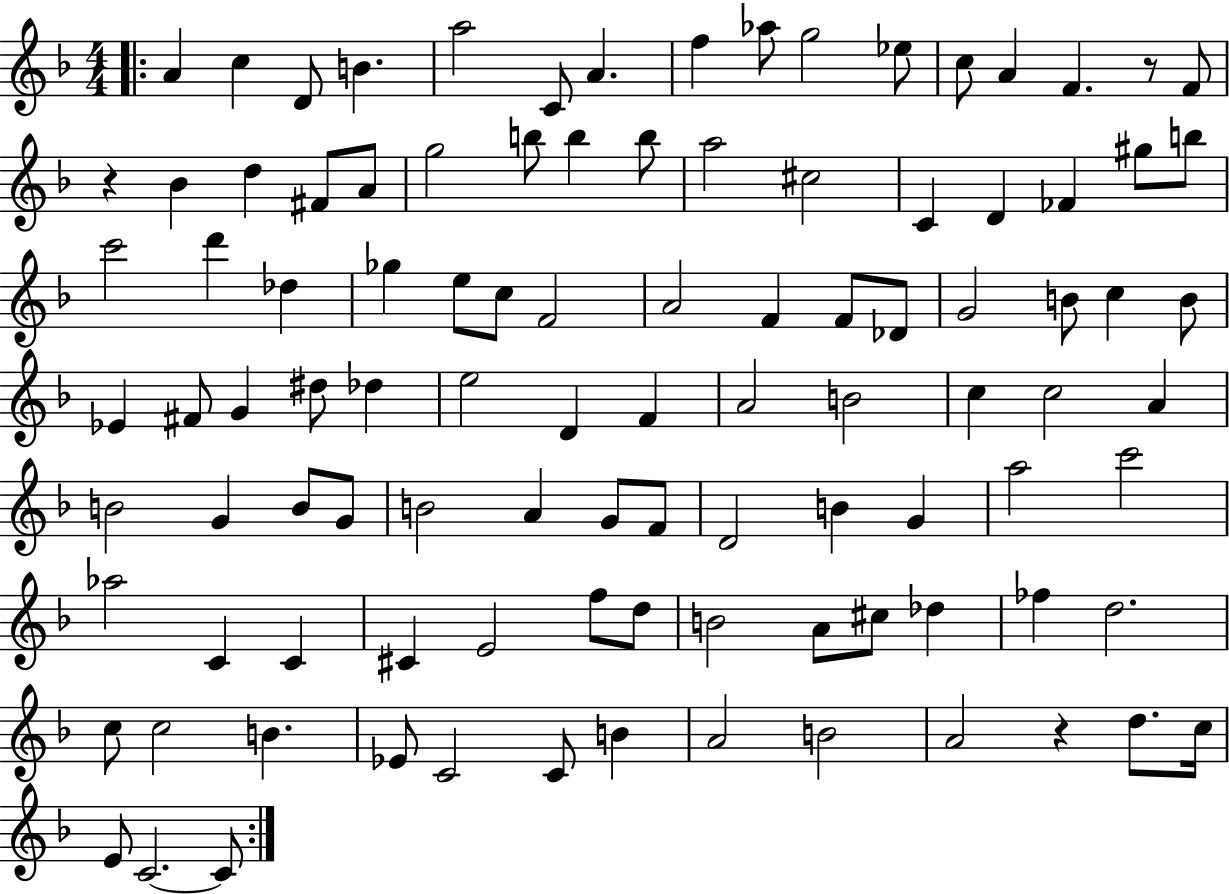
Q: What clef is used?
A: treble